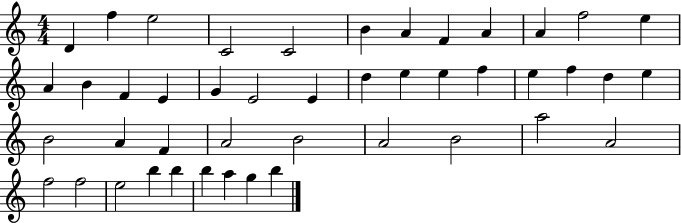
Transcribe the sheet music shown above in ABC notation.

X:1
T:
M:4/4
L:1/8
K:C
D2 f2 e4 | C4 C4 | B2 A2 F2 A2 | A2 f4 e2 |
A2 B2 F2 E2 | G2 E4 E2 | d2 e2 e2 f2 | e2 f2 d2 e2 |
B4 A2 F2 | A4 B4 | A4 B4 | a4 A4 |
f4 f4 | e4 b2 b2 | b2 a2 g2 b2 |]